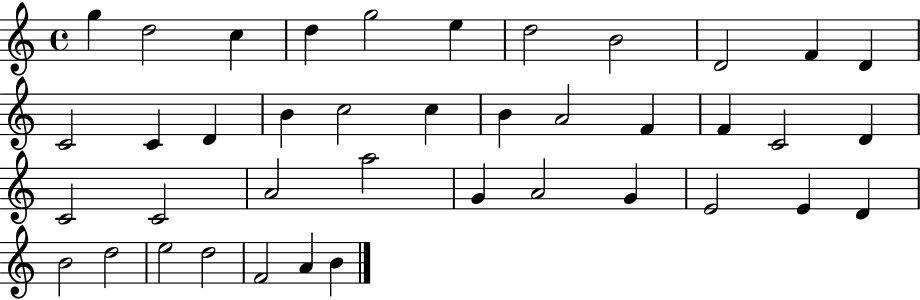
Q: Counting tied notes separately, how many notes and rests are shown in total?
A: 40